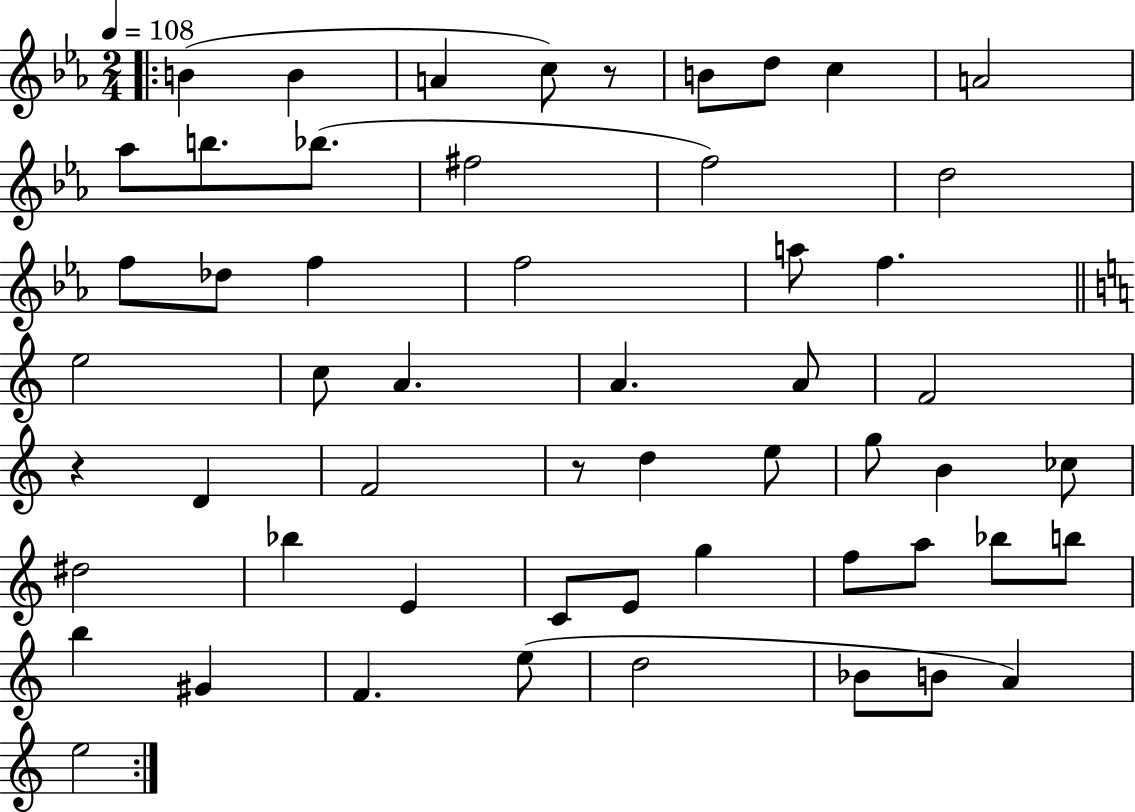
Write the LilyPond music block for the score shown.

{
  \clef treble
  \numericTimeSignature
  \time 2/4
  \key ees \major
  \tempo 4 = 108
  \repeat volta 2 { \bar ".|:" b'4( b'4 | a'4 c''8) r8 | b'8 d''8 c''4 | a'2 | \break aes''8 b''8. bes''8.( | fis''2 | f''2) | d''2 | \break f''8 des''8 f''4 | f''2 | a''8 f''4. | \bar "||" \break \key c \major e''2 | c''8 a'4. | a'4. a'8 | f'2 | \break r4 d'4 | f'2 | r8 d''4 e''8 | g''8 b'4 ces''8 | \break dis''2 | bes''4 e'4 | c'8 e'8 g''4 | f''8 a''8 bes''8 b''8 | \break b''4 gis'4 | f'4. e''8( | d''2 | bes'8 b'8 a'4) | \break e''2 | }
}